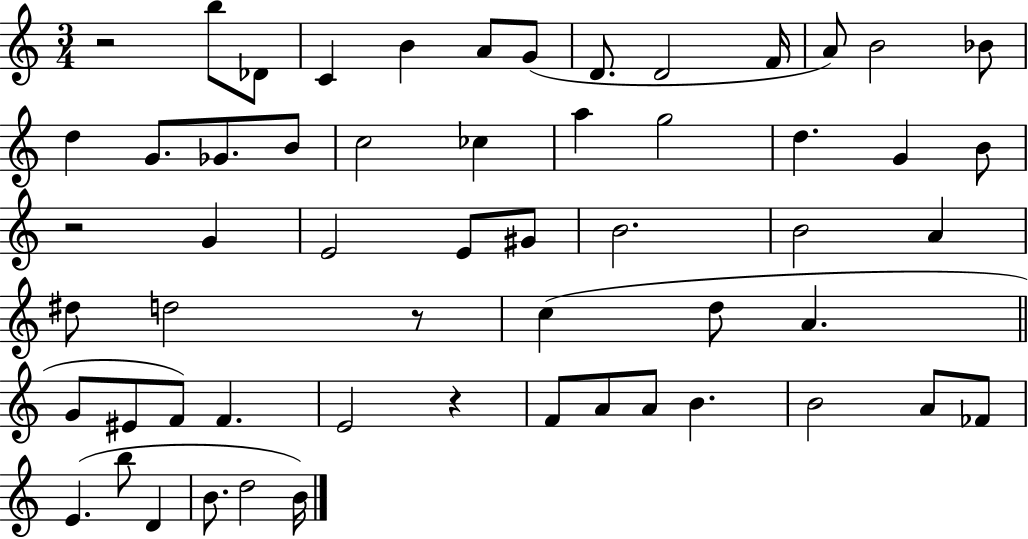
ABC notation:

X:1
T:
M:3/4
L:1/8
K:C
z4 b _D | C2 B2 A (G | D3/2 D4 F/2 | A) B4 _B |
d2 G3/2 _G3/2 B | c4 _c2 | a2 g4 | d3 G2 B |
z4 G2 | E4 E ^G | B6 | B4 A2 |
^d =d4 z | (c2 d A3 ||
K:Am
G ^E F) F3 | E4 z2 | F A A B3 | B4 A _F |
(E3 b D2 | B3/2 d4 B/2) |]